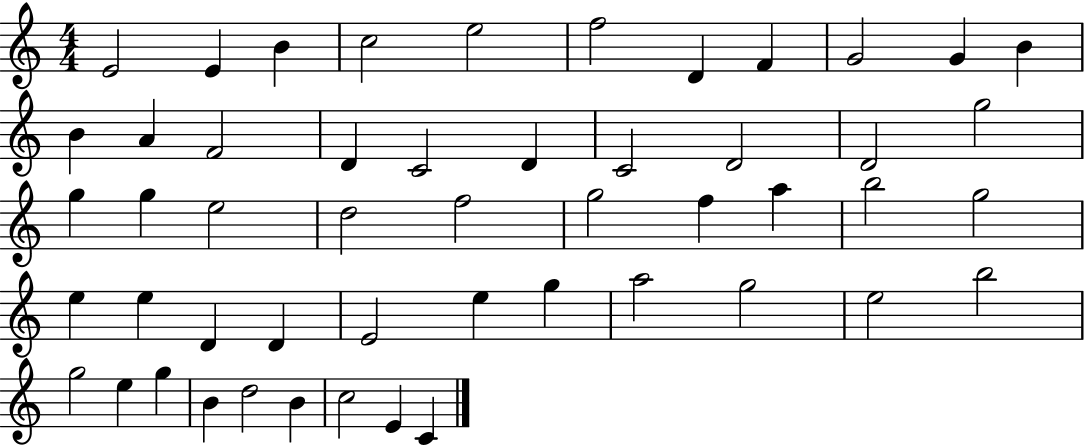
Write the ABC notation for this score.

X:1
T:
M:4/4
L:1/8
K:C
E4 E2 B2 | c4 e4 | f4 D2 F2 | G4 G2 B2 |
B2 A2 F4 | D2 C4 D2 | C4 D4 | D4 g4 |
g2 g2 e4 | d4 f4 | g4 f2 a2 | b4 g4 |
e2 e2 D2 D2 | E4 e2 g2 | a4 g4 | e4 b4 |
g4 e2 g2 | B2 d4 B2 | c4 E2 C2 |]